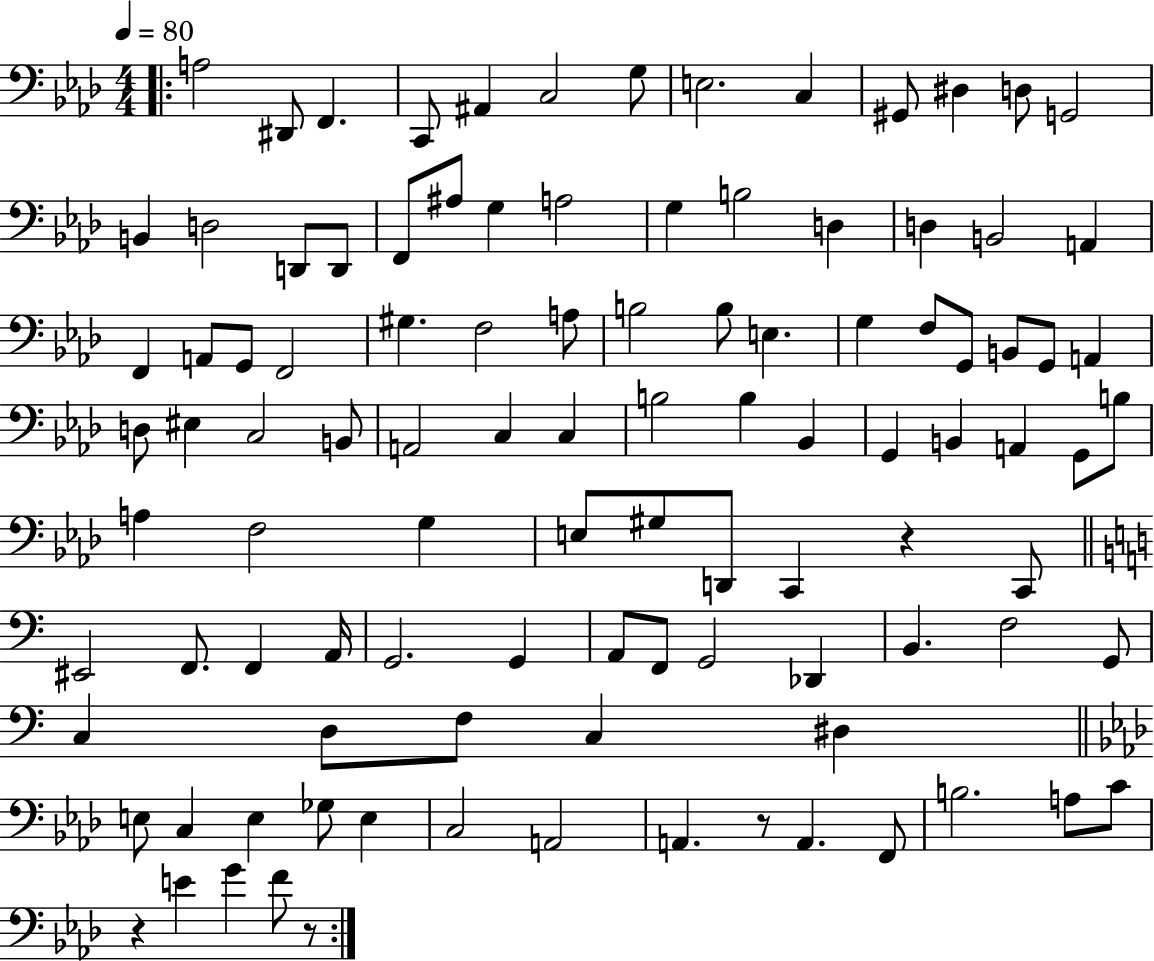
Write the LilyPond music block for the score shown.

{
  \clef bass
  \numericTimeSignature
  \time 4/4
  \key aes \major
  \tempo 4 = 80
  \repeat volta 2 { \bar ".|:" a2 dis,8 f,4. | c,8 ais,4 c2 g8 | e2. c4 | gis,8 dis4 d8 g,2 | \break b,4 d2 d,8 d,8 | f,8 ais8 g4 a2 | g4 b2 d4 | d4 b,2 a,4 | \break f,4 a,8 g,8 f,2 | gis4. f2 a8 | b2 b8 e4. | g4 f8 g,8 b,8 g,8 a,4 | \break d8 eis4 c2 b,8 | a,2 c4 c4 | b2 b4 bes,4 | g,4 b,4 a,4 g,8 b8 | \break a4 f2 g4 | e8 gis8 d,8 c,4 r4 c,8 | \bar "||" \break \key c \major eis,2 f,8. f,4 a,16 | g,2. g,4 | a,8 f,8 g,2 des,4 | b,4. f2 g,8 | \break c4 d8 f8 c4 dis4 | \bar "||" \break \key f \minor e8 c4 e4 ges8 e4 | c2 a,2 | a,4. r8 a,4. f,8 | b2. a8 c'8 | \break r4 e'4 g'4 f'8 r8 | }
}